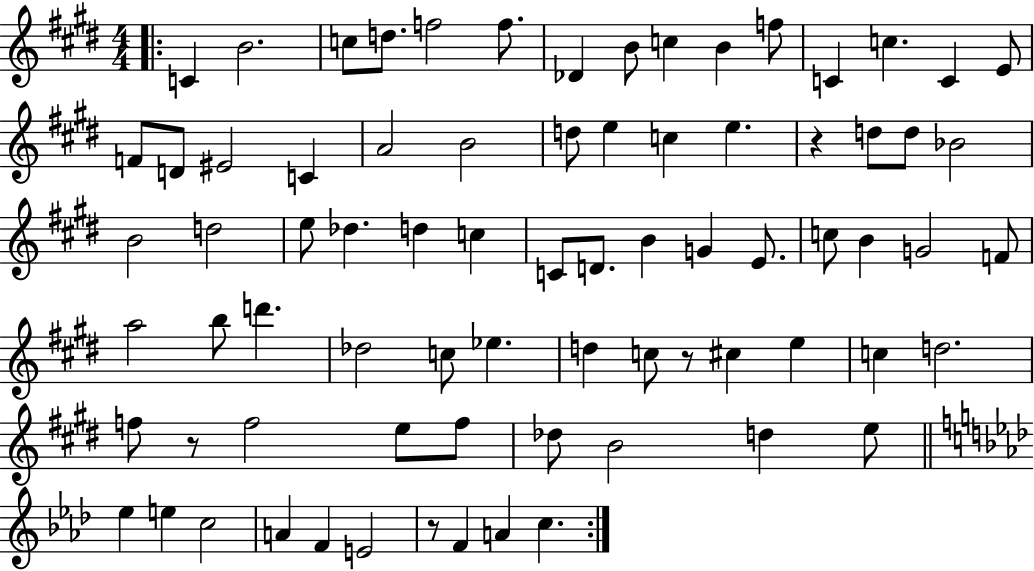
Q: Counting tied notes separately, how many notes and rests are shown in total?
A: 76